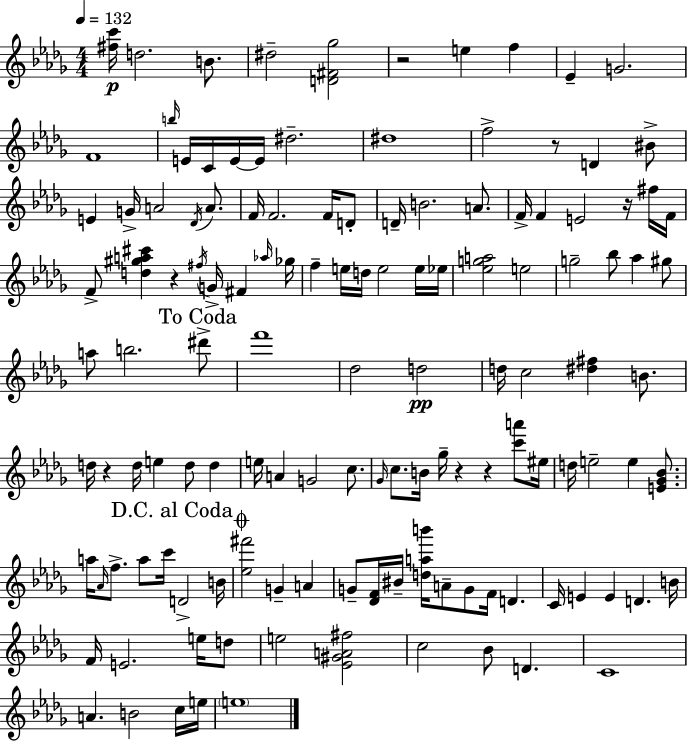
[F#5,C6]/s D5/h. B4/e. D#5/h [D4,F#4,Gb5]/h R/h E5/q F5/q Eb4/q G4/h. F4/w {B5/s} E4/s C4/s E4/s E4/s D#5/h. D#5/w F5/h R/e D4/q B#4/e E4/q G4/s A4/h {Db4/s} A4/e. F4/s F4/h. F4/s D4/e D4/s B4/h. A4/e. F4/s F4/q E4/h R/s F#5/s F4/s F4/e [D5,G#5,A5,C#6]/q R/q {F#5/s} G4/s F#4/q {Ab5/s} Gb5/s F5/q E5/s D5/s E5/h E5/s Eb5/s [Eb5,G5,A5]/h E5/h G5/h Bb5/e Ab5/q G#5/e A5/e B5/h. D#6/e F6/w Db5/h D5/h D5/s C5/h [D#5,F#5]/q B4/e. D5/s R/q D5/s E5/q D5/e D5/q E5/s A4/q G4/h C5/e. {Gb4/s} C5/e. B4/s Gb5/s R/q R/q [C6,A6]/e E#5/s D5/s E5/h E5/q [E4,Gb4,Bb4]/e. A5/s {Ab4/s} F5/e. A5/e C6/s D4/h B4/s [Eb5,F#6]/h G4/q A4/q G4/e [Db4,F4]/s B#4/s [D5,A5,B6]/s A4/e G4/e F4/s D4/q. C4/s E4/q E4/q D4/q. B4/s F4/s E4/h. E5/s D5/e E5/h [Eb4,G#4,A4,F#5]/h C5/h Bb4/e D4/q. C4/w A4/q. B4/h C5/s E5/s E5/w